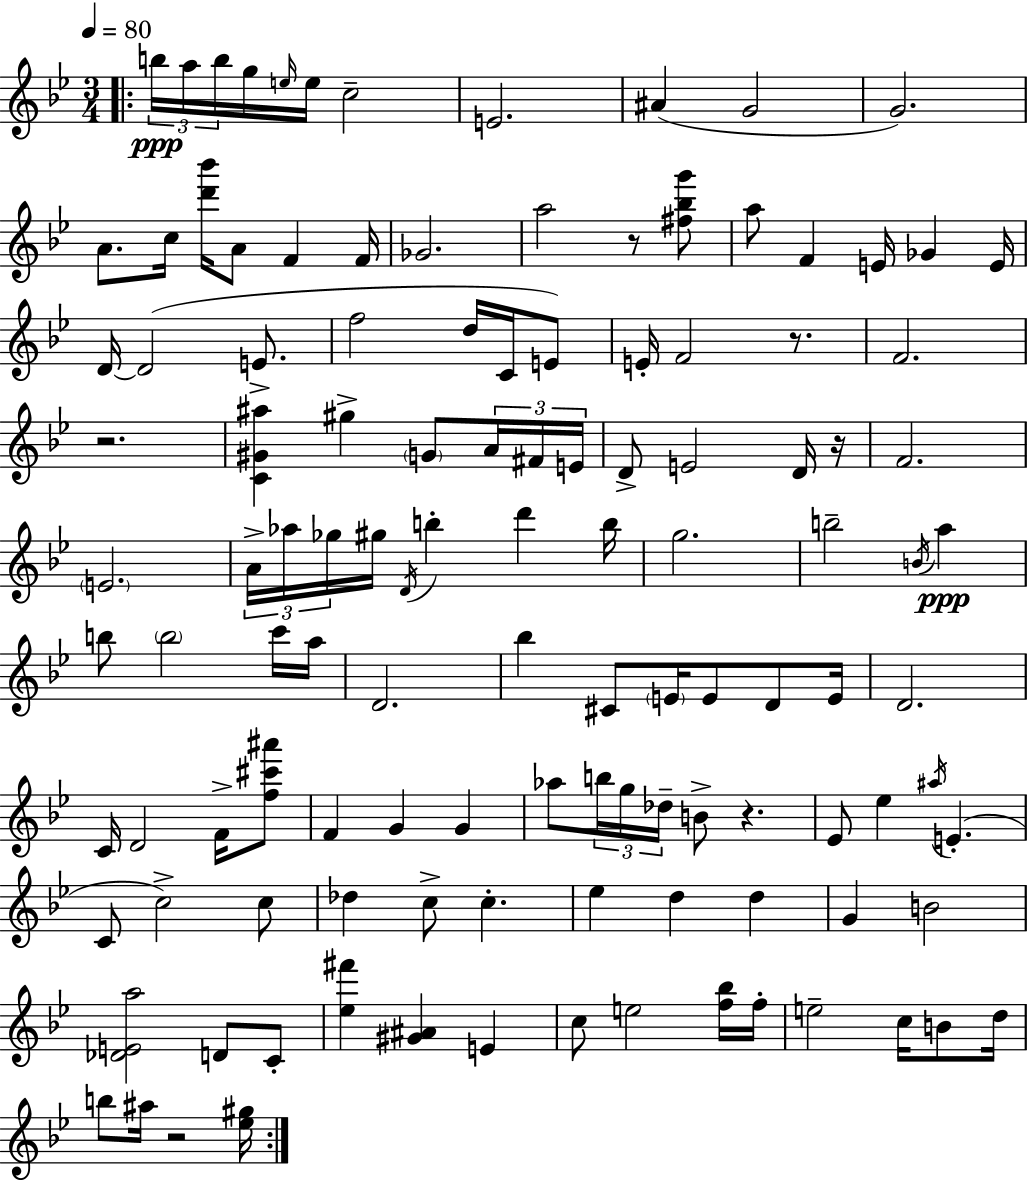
{
  \clef treble
  \numericTimeSignature
  \time 3/4
  \key bes \major
  \tempo 4 = 80
  \repeat volta 2 { \bar ".|:" \tuplet 3/2 { b''16\ppp a''16 b''16 } g''16 \grace { e''16 } e''16 c''2-- | e'2. | ais'4( g'2 | g'2.) | \break a'8. c''16 <d''' bes'''>16 a'8 f'4 f'16 | ges'2. | a''2 r8 <fis'' bes'' g'''>8 | a''8 f'4 e'16 ges'4 e'16 | \break d'16~ d'2( e'8.-> | f''2 d''16 c'16 e'8) | e'16-. f'2 r8. | f'2. | \break r2. | <c' gis' ais''>4 gis''4-> \parenthesize g'8 \tuplet 3/2 { a'16 fis'16 e'16 } | d'8-> e'2 d'16 r16 | f'2. | \break \parenthesize e'2. | \tuplet 3/2 { a'16-> aes''16 ges''16 } gis''16 \acciaccatura { d'16 } b''4-. d'''4 b''16 | g''2. | b''2-- \acciaccatura { b'16 }\ppp a''4 | \break b''8 \parenthesize b''2 c'''16 a''16 | d'2. | bes''4 cis'8 \parenthesize e'16 e'8 d'8 e'16 | d'2. | \break c'16 d'2 f'16-> <f'' cis''' ais'''>8 | f'4 g'4 g'4 | aes''8 \tuplet 3/2 { b''16 g''16 des''16-- } b'8-> r4. | ees'8 ees''4 \acciaccatura { ais''16 }( e'4.-. | \break c'8 c''2->) c''8 | des''4 c''8-> c''4.-. | ees''4 d''4 d''4 | g'4 b'2 | \break <des' e' a''>2 d'8 c'8-. | <ees'' fis'''>4 <gis' ais'>4 e'4 | c''8 e''2 <f'' bes''>16 f''16-. | e''2-- c''16 b'8 d''16 | \break b''8 ais''16 r2 <ees'' gis''>16 | }
}